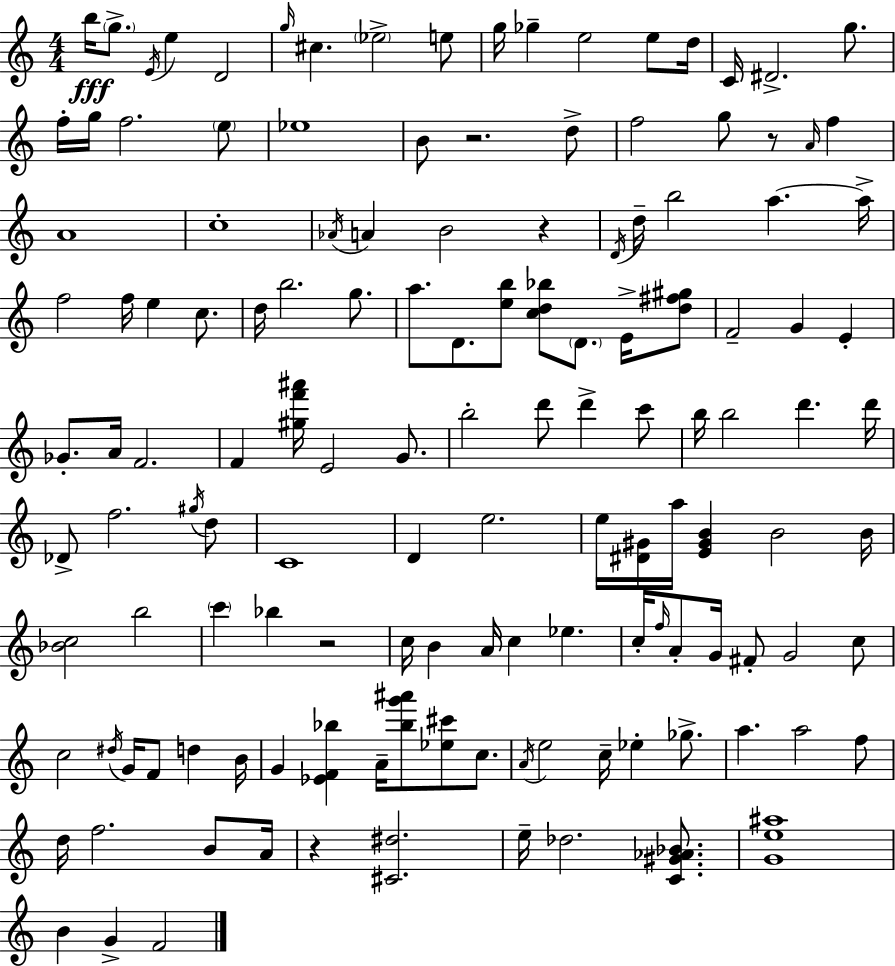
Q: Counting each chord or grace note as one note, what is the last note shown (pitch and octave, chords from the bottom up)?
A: F4